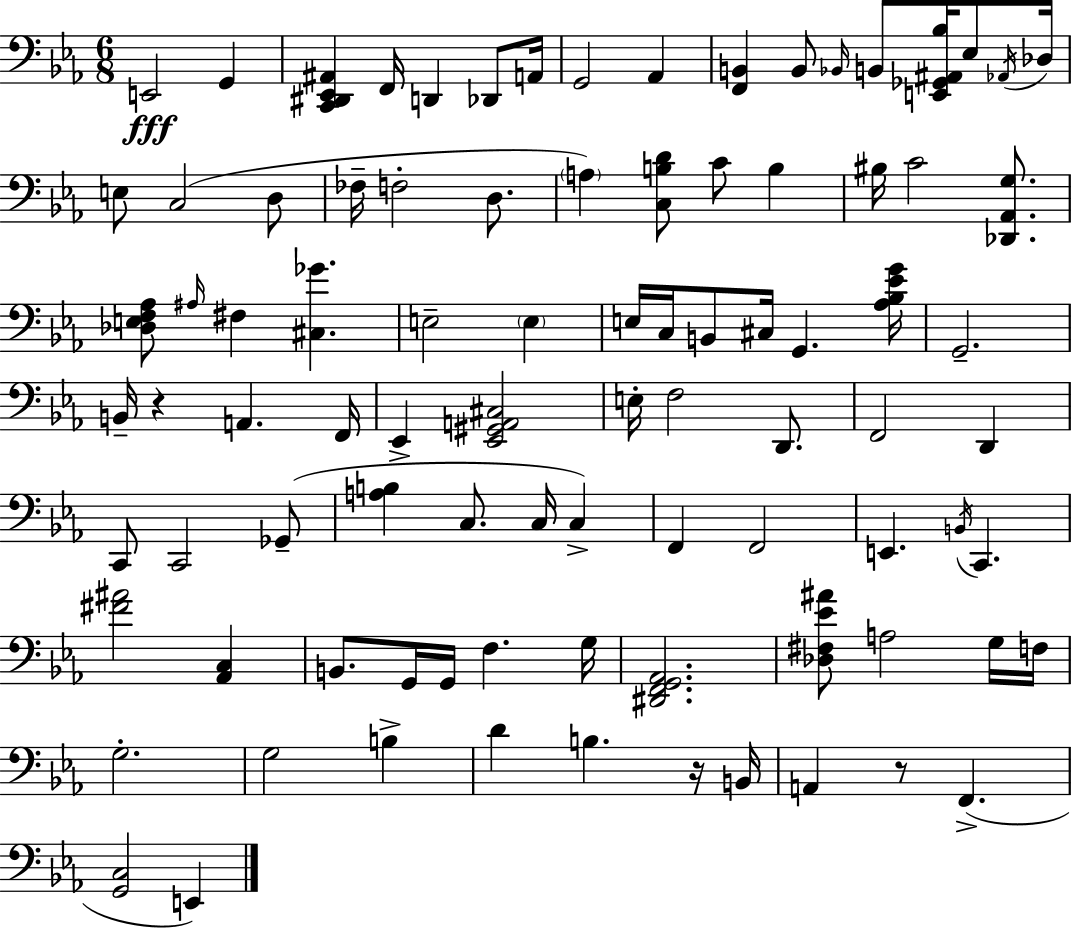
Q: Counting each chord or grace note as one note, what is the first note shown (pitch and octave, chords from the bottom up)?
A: E2